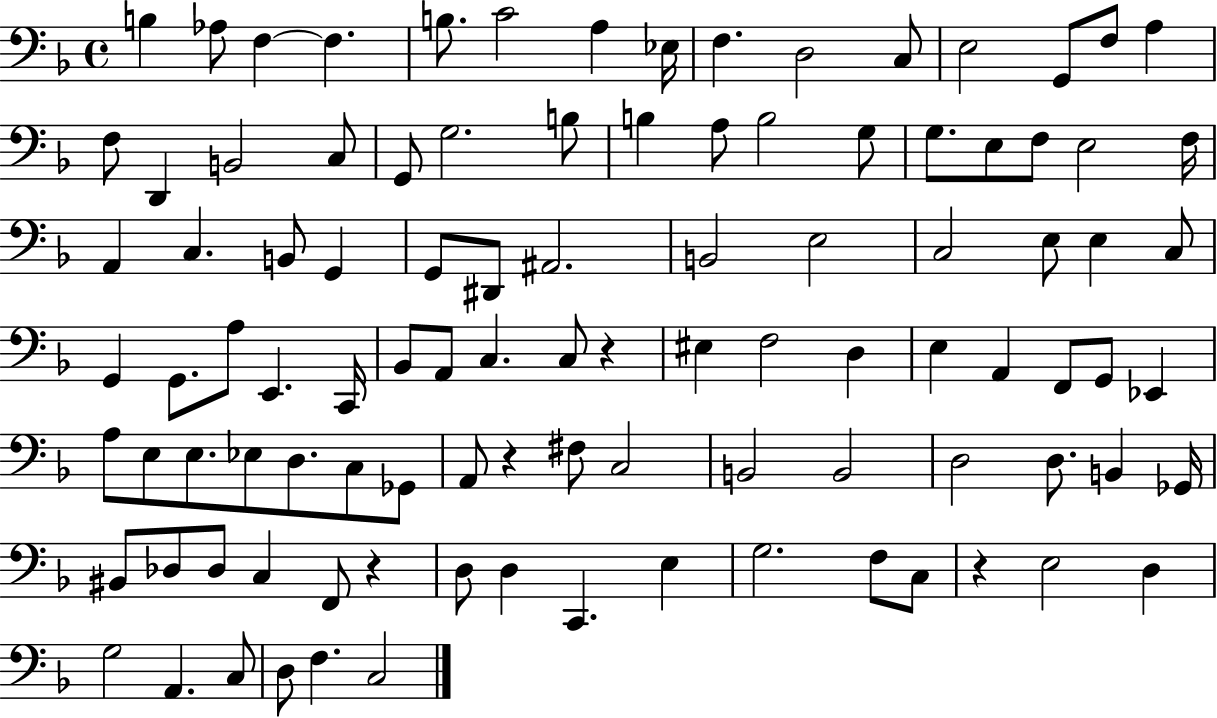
B3/q Ab3/e F3/q F3/q. B3/e. C4/h A3/q Eb3/s F3/q. D3/h C3/e E3/h G2/e F3/e A3/q F3/e D2/q B2/h C3/e G2/e G3/h. B3/e B3/q A3/e B3/h G3/e G3/e. E3/e F3/e E3/h F3/s A2/q C3/q. B2/e G2/q G2/e D#2/e A#2/h. B2/h E3/h C3/h E3/e E3/q C3/e G2/q G2/e. A3/e E2/q. C2/s Bb2/e A2/e C3/q. C3/e R/q E#3/q F3/h D3/q E3/q A2/q F2/e G2/e Eb2/q A3/e E3/e E3/e. Eb3/e D3/e. C3/e Gb2/e A2/e R/q F#3/e C3/h B2/h B2/h D3/h D3/e. B2/q Gb2/s B#2/e Db3/e Db3/e C3/q F2/e R/q D3/e D3/q C2/q. E3/q G3/h. F3/e C3/e R/q E3/h D3/q G3/h A2/q. C3/e D3/e F3/q. C3/h